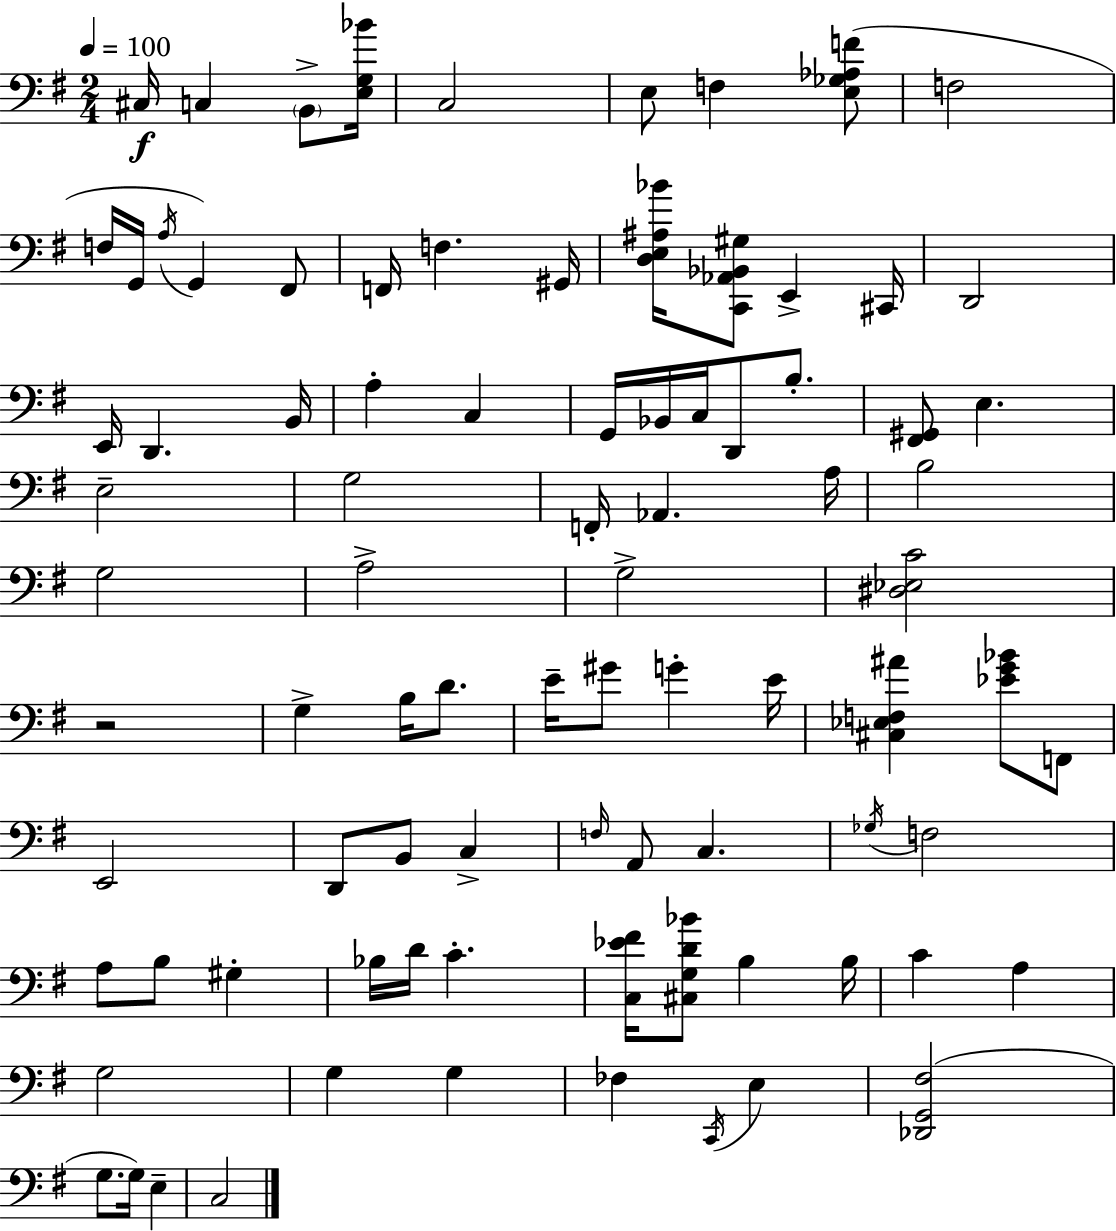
{
  \clef bass
  \numericTimeSignature
  \time 2/4
  \key e \minor
  \tempo 4 = 100
  cis16\f c4 \parenthesize b,8-> <e g bes'>16 | c2 | e8 f4 <e ges aes f'>8( | f2 | \break f16 g,16 \acciaccatura { a16 } g,4) fis,8 | f,16 f4. gis,16 | <d e ais bes'>16 <c, aes, bes, gis>8 e,4-> cis,16 | d,2 | \break e,16 d,4. b,16 | a4-. c4 | g,16 bes,16 c16 d,8 b8.-. | <fis, gis,>8 e4. | \break e2-- | g2 | f,16-. aes,4. a16 | b2 | \break g2 | a2-> | g2-> | <dis ees c'>2 | \break r2 | g4-> b16 d'8. | e'16-- gis'8 g'4-. e'16 | <cis ees f ais'>4 <ees' g' bes'>8 f,8 | \break e,2 | d,8 b,8 c4-> | \grace { f16 } a,8 c4. | \acciaccatura { ges16 } f2 | \break a8 b8 gis4-. | bes16 d'16 c'4.-. | <c ees' fis'>16 <cis g d' bes'>8 b4 b16 | c'4 a4 | \break g2 | g4 g4 | fes4 \acciaccatura { c,16 } e4 | <des, g, fis>2( | \break g8. g16) e4-- | c2 | \bar "|."
}